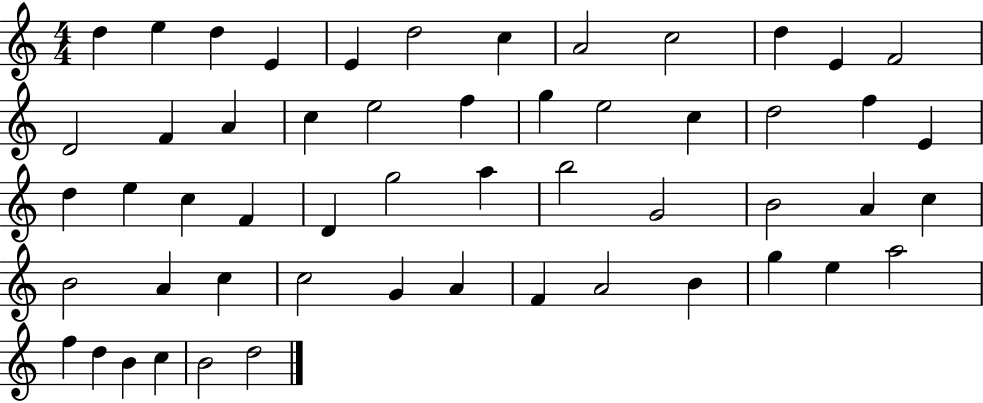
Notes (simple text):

D5/q E5/q D5/q E4/q E4/q D5/h C5/q A4/h C5/h D5/q E4/q F4/h D4/h F4/q A4/q C5/q E5/h F5/q G5/q E5/h C5/q D5/h F5/q E4/q D5/q E5/q C5/q F4/q D4/q G5/h A5/q B5/h G4/h B4/h A4/q C5/q B4/h A4/q C5/q C5/h G4/q A4/q F4/q A4/h B4/q G5/q E5/q A5/h F5/q D5/q B4/q C5/q B4/h D5/h